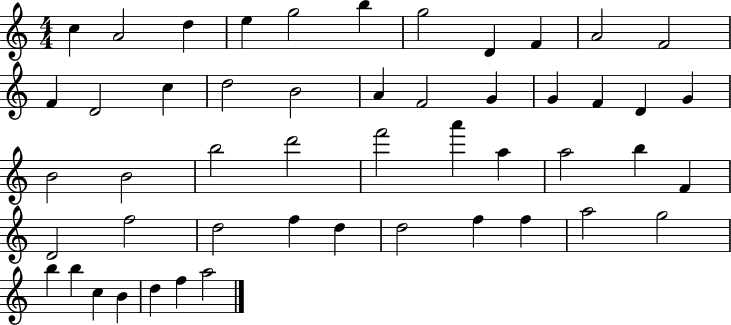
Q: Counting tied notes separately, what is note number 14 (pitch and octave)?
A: C5